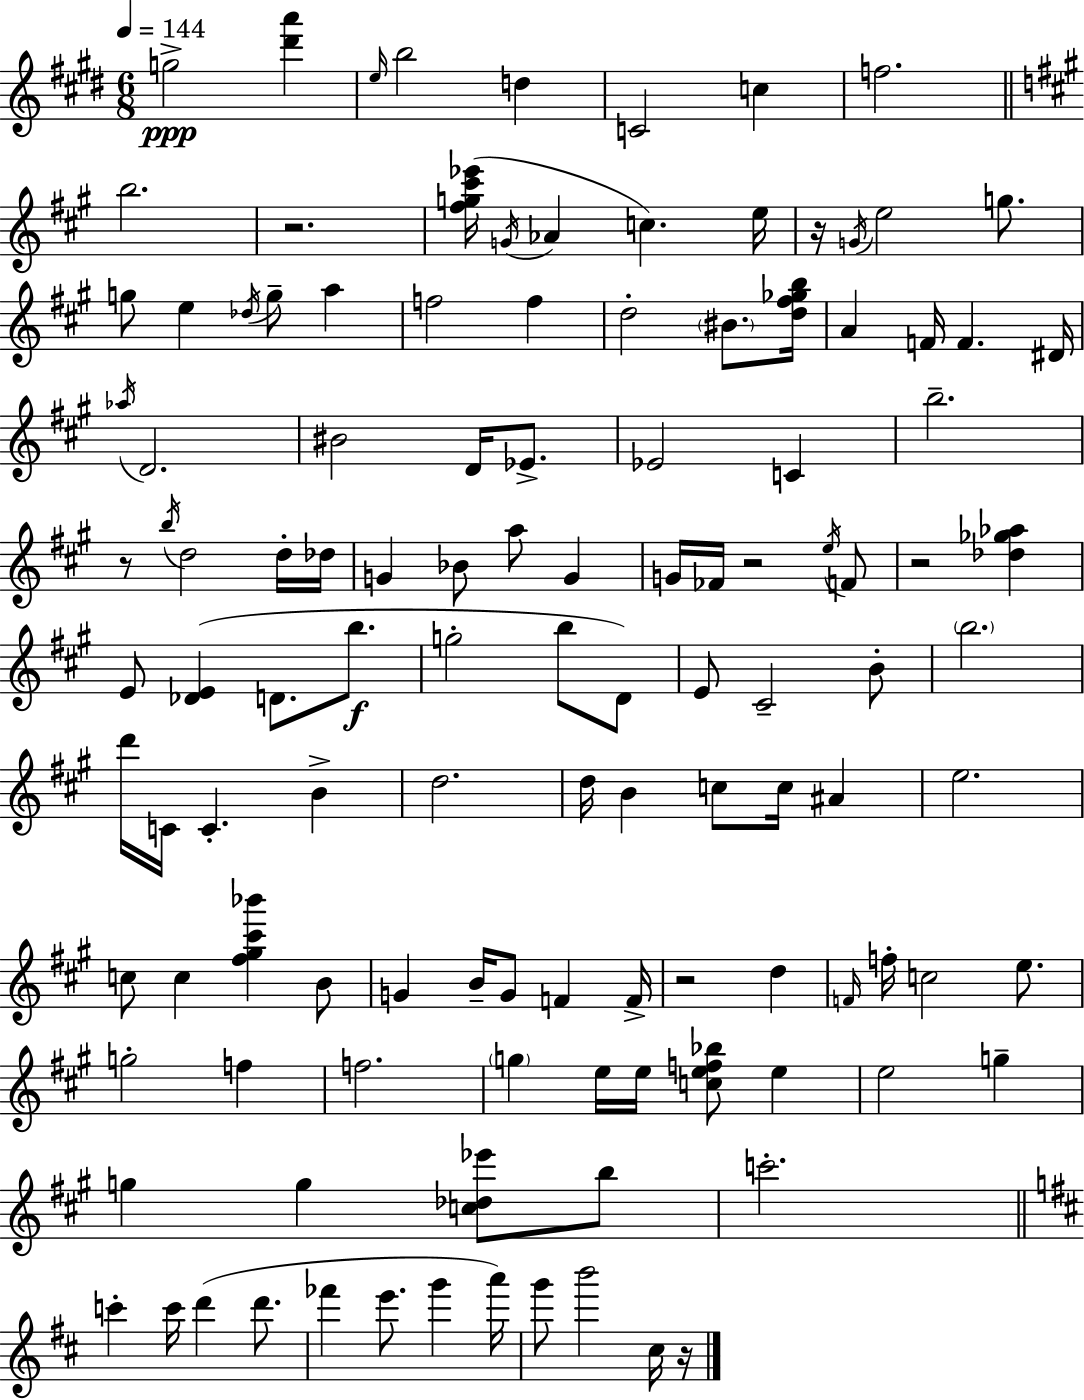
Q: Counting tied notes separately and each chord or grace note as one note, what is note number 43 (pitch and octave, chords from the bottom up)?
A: Db5